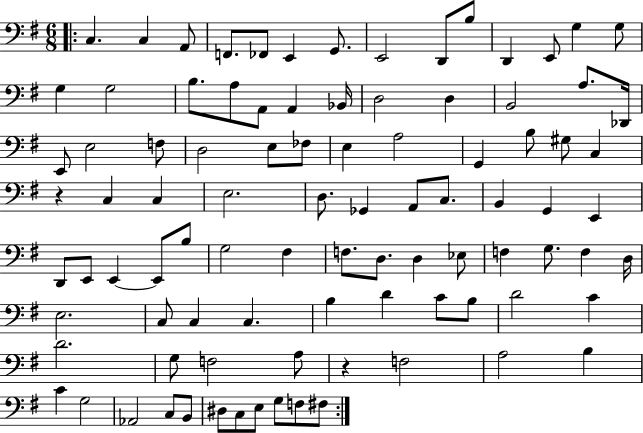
{
  \clef bass
  \numericTimeSignature
  \time 6/8
  \key g \major
  \repeat volta 2 { \bar ".|:" c4. c4 a,8 | f,8. fes,8 e,4 g,8. | e,2 d,8 b8 | d,4 e,8 g4 g8 | \break g4 g2 | b8. a8 a,8 a,4 bes,16 | d2 d4 | b,2 a8. des,16 | \break e,8 e2 f8 | d2 e8 fes8 | e4 a2 | g,4 b8 gis8 c4 | \break r4 c4 c4 | e2. | d8. ges,4 a,8 c8. | b,4 g,4 e,4 | \break d,8 e,8 e,4~ e,8 b8 | g2 fis4 | f8. d8. d4 ees8 | f4 g8. f4 d16 | \break e2. | c8 c4 c4. | b4 d'4 c'8 b8 | d'2 c'4 | \break d'2. | g8 f2 a8 | r4 f2 | a2 b4 | \break c'4 g2 | aes,2 c8 b,8 | dis8 c8 e8 g8 f8 fis8 | }
}